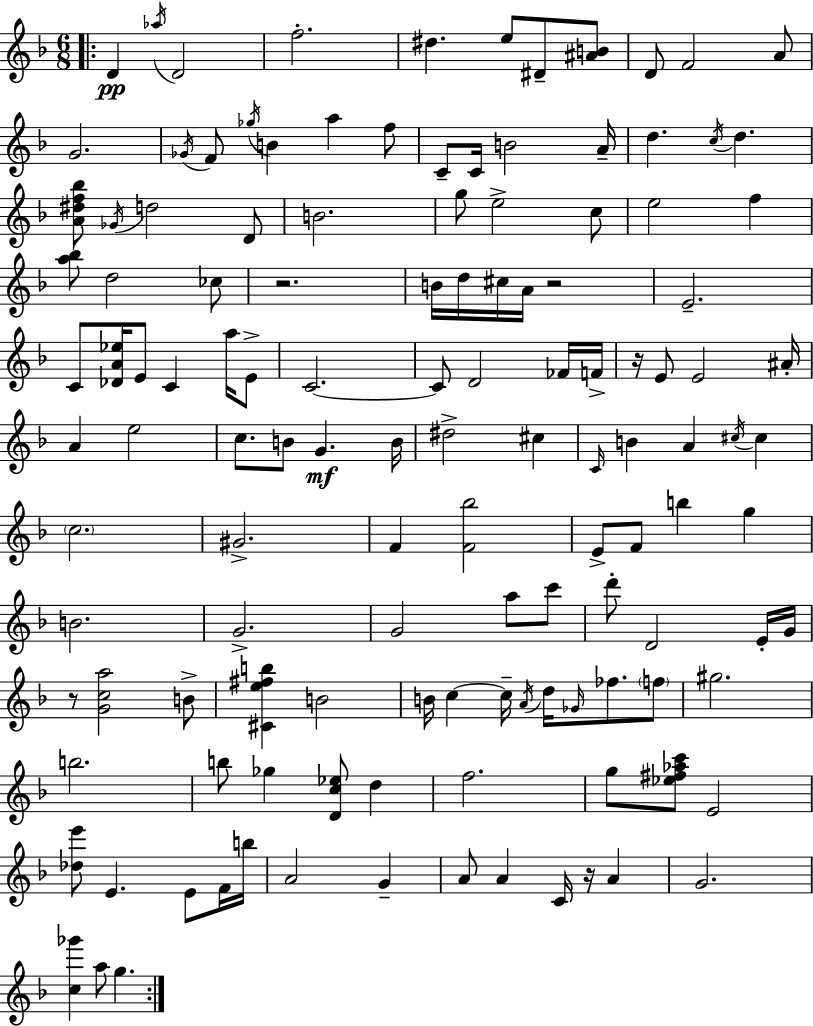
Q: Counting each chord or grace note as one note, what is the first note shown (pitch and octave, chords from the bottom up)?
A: D4